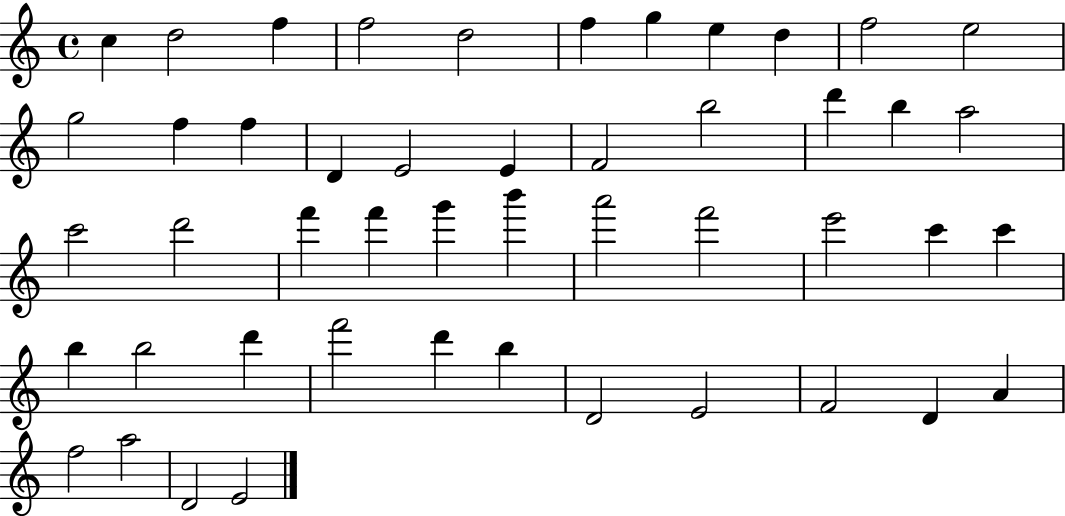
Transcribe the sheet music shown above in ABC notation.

X:1
T:
M:C
L:1/8
K:C
c2 d4 f2 | f4 d4 | f2 g2 e2 d2 | f4 e4 |
g4 f2 f2 | D2 E4 E2 | F4 b4 | d'2 b2 a4 |
c'4 d'4 | f'2 f'2 g'2 b'2 | a'4 f'4 | e'4 c'2 c'2 |
b2 b4 d'2 | f'4 d'2 b2 | D4 E4 | F4 D2 A2 |
f4 a4 | D4 E4 |]